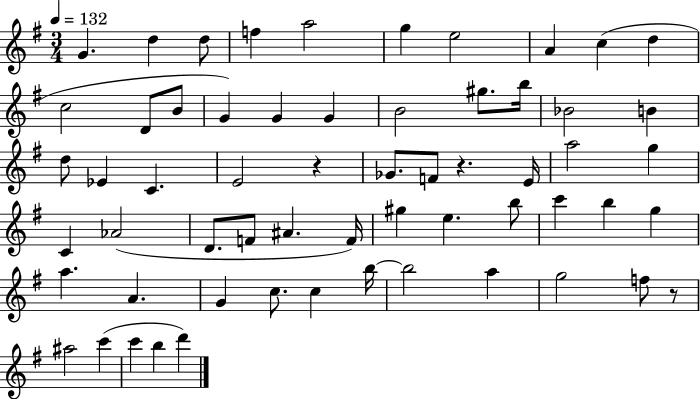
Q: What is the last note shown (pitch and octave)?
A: D6